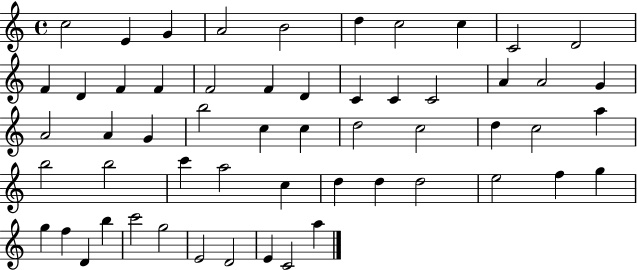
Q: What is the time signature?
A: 4/4